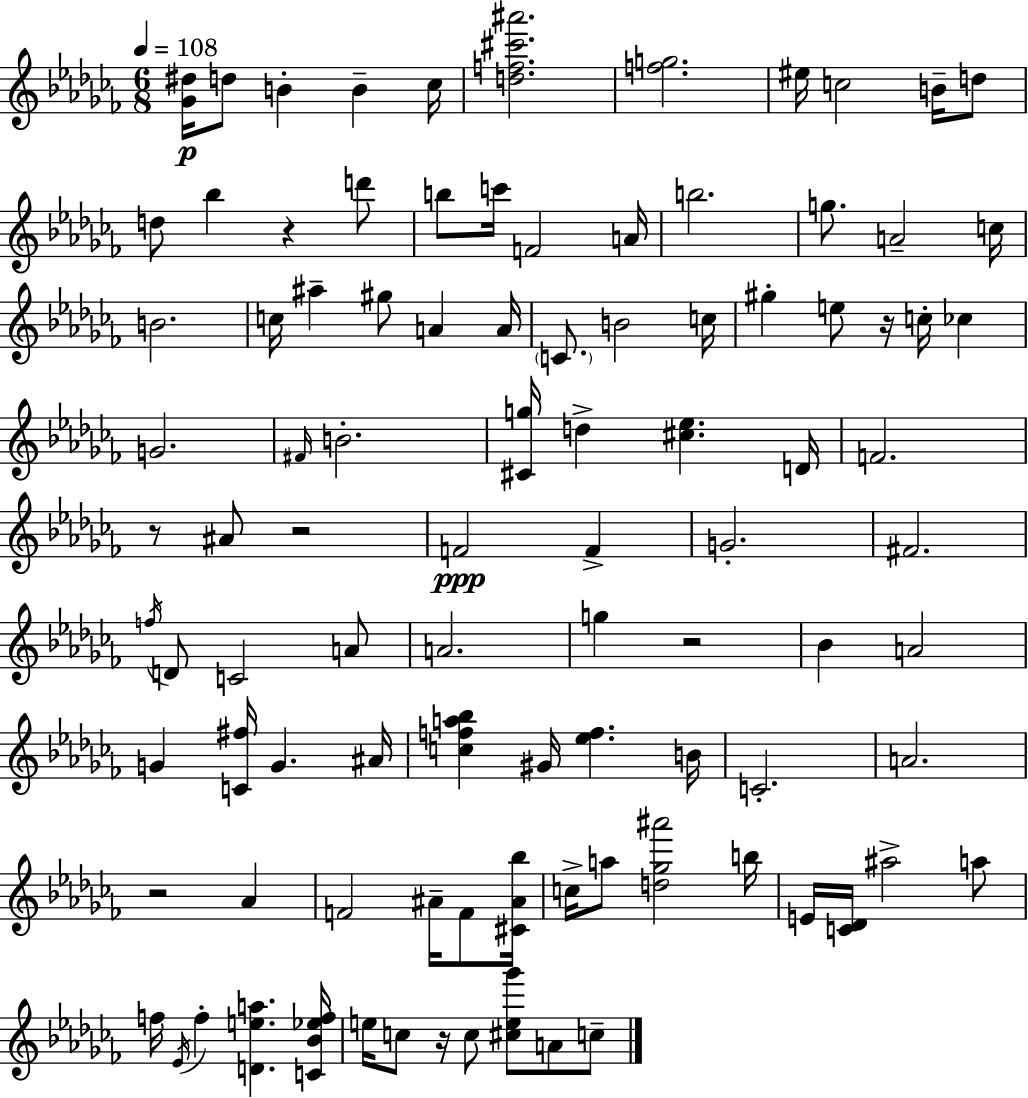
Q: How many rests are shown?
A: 7